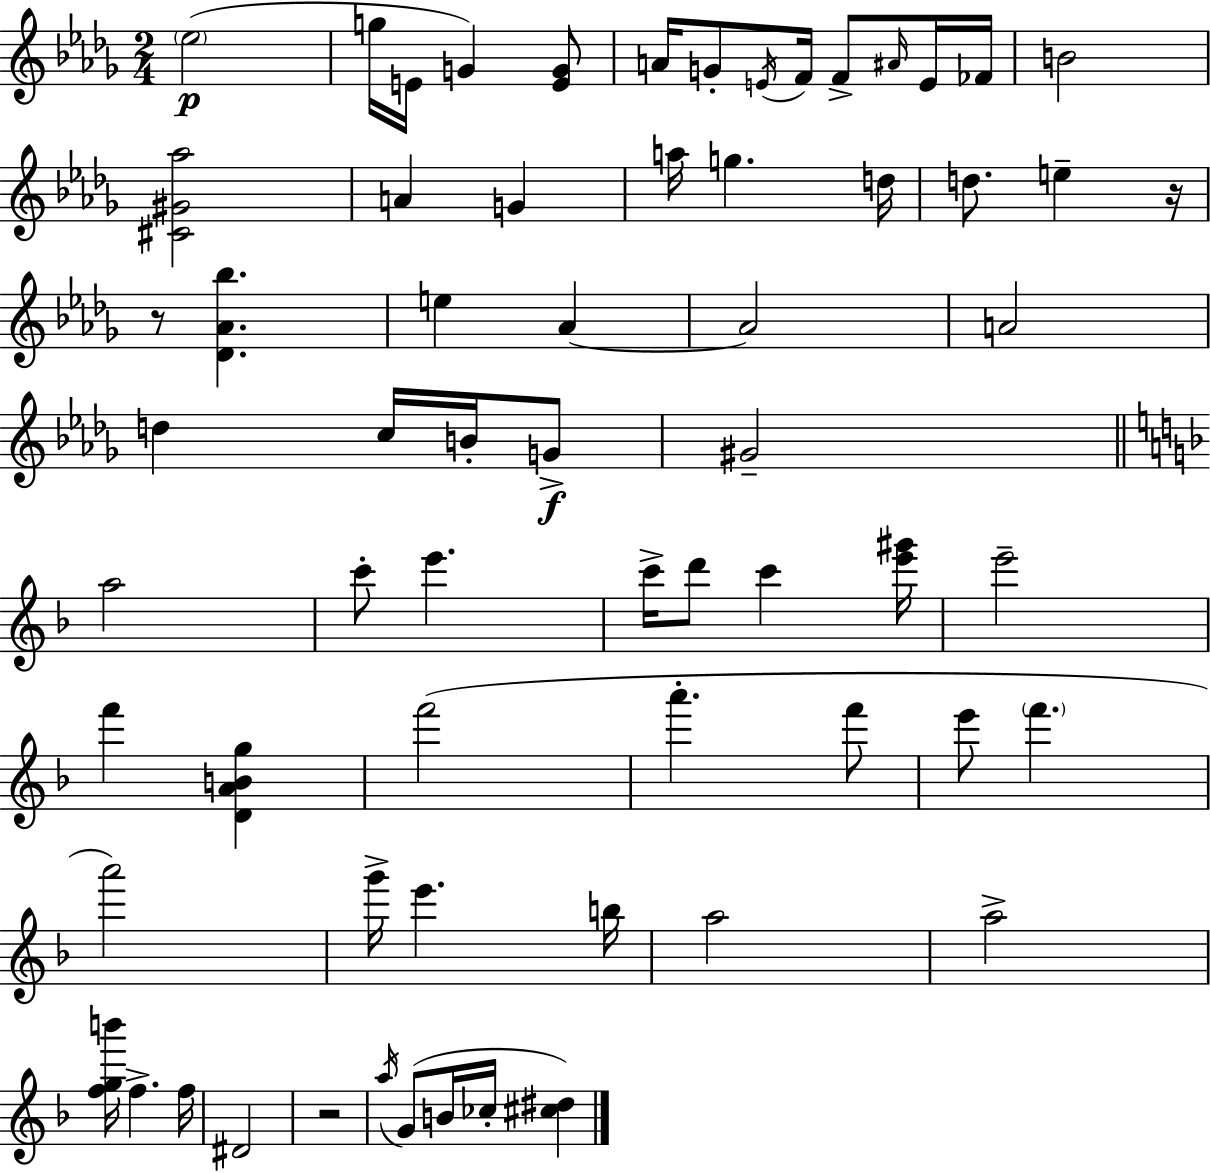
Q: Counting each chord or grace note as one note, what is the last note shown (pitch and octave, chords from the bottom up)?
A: [C#5,D#5]